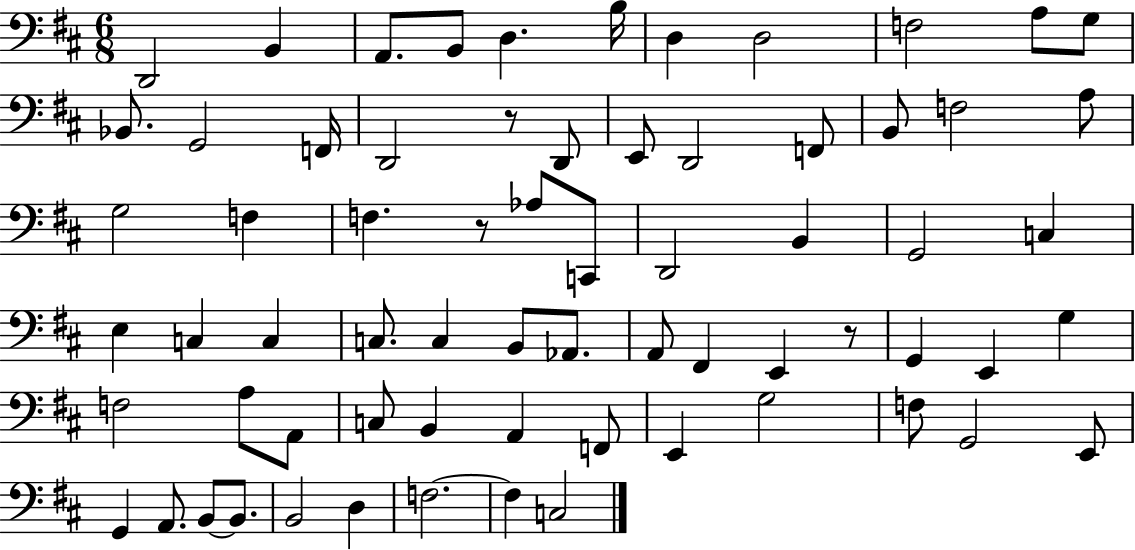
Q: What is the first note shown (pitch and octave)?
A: D2